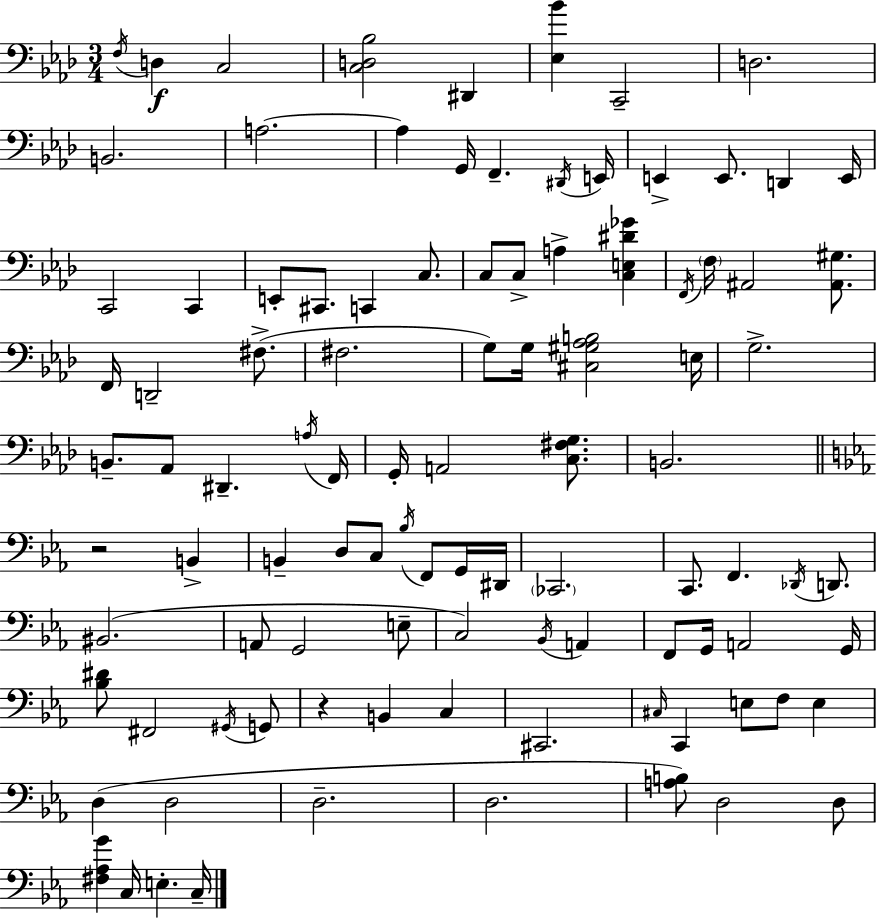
{
  \clef bass
  \numericTimeSignature
  \time 3/4
  \key aes \major
  \acciaccatura { f16 }\f d4 c2 | <c d bes>2 dis,4 | <ees bes'>4 c,2-- | d2. | \break b,2. | a2.~ | a4 g,16 f,4.-- \acciaccatura { dis,16 } e,16 | e,4-> e,8. d,4 e,16 | \break c,2 c,4 | e,8-. cis,8. c,4 c8. | c8 c8-> a4-> <c e dis' ges'>4 | \acciaccatura { f,16 } \parenthesize f16 ais,2 <ais, gis>8. | \break f,16 d,2-- fis8.->( | fis2. | g8) g16 <cis gis aes b>2 e16 | g2.-> | \break b,8.-- aes,8 dis,4.-- \acciaccatura { a16 } f,16 | g,16-. a,2 <c fis g>8. | b,2. | \bar "||" \break \key ees \major r2 b,4-> | b,4-- d8 c8 \acciaccatura { bes16 } f,8 g,16 dis,16 | \parenthesize ces,2. | c,8. f,4. \acciaccatura { des,16 } d,8. | \break bis,2.( | a,8 g,2 e8-- | c2) \acciaccatura { bes,16 } a,4 | f,8 g,16 a,2 g,16 | \break <bes dis'>8 fis,2 \acciaccatura { gis,16 } g,8 | r4 b,4 c4 | cis,2. | \grace { cis16 } c,4 e8 f8 e4 | \break d4( d2 | d2.-- | d2. | <a b>8) d2 d8 | \break <fis aes g'>4 c16 e4.-. c16-- | \bar "|."
}